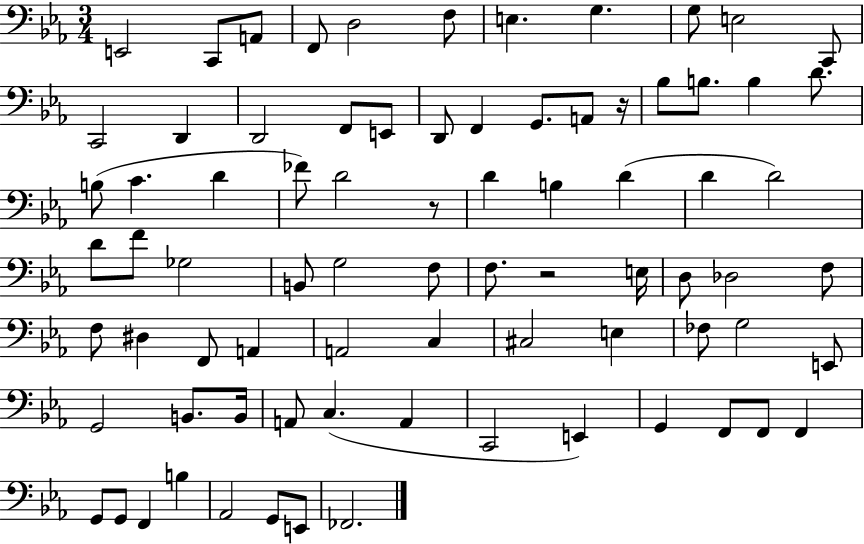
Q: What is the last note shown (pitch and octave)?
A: Fb2